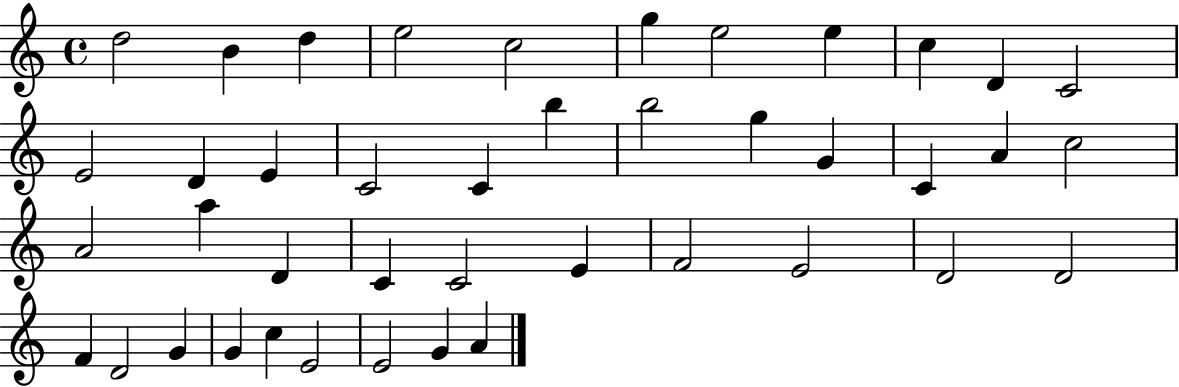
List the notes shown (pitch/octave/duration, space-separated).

D5/h B4/q D5/q E5/h C5/h G5/q E5/h E5/q C5/q D4/q C4/h E4/h D4/q E4/q C4/h C4/q B5/q B5/h G5/q G4/q C4/q A4/q C5/h A4/h A5/q D4/q C4/q C4/h E4/q F4/h E4/h D4/h D4/h F4/q D4/h G4/q G4/q C5/q E4/h E4/h G4/q A4/q